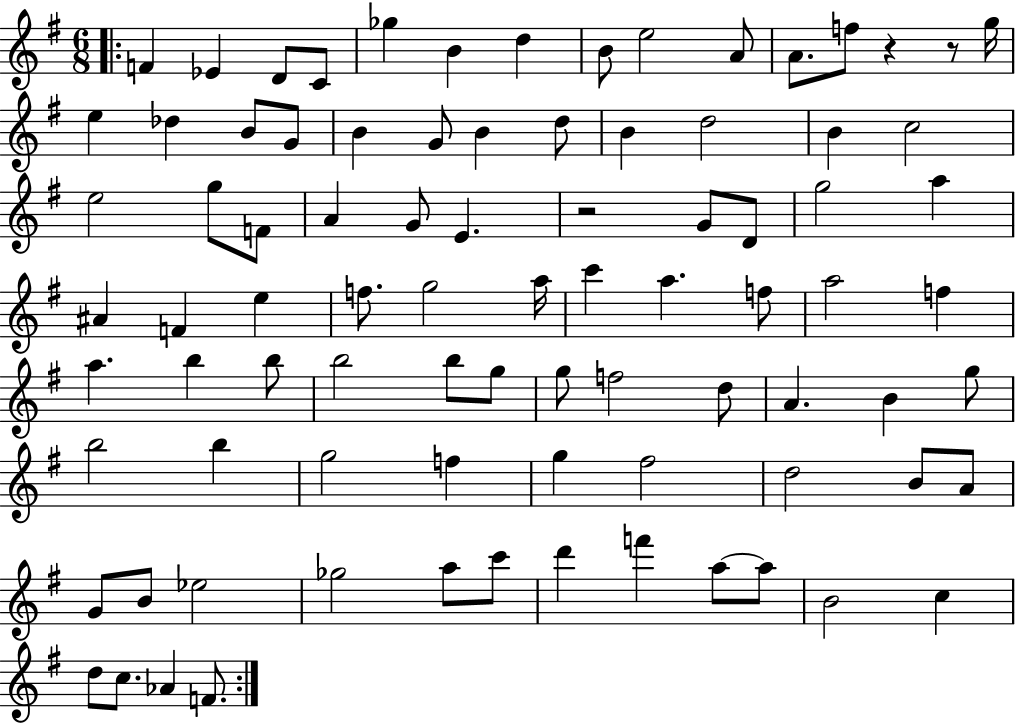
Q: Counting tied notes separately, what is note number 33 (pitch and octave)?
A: D4